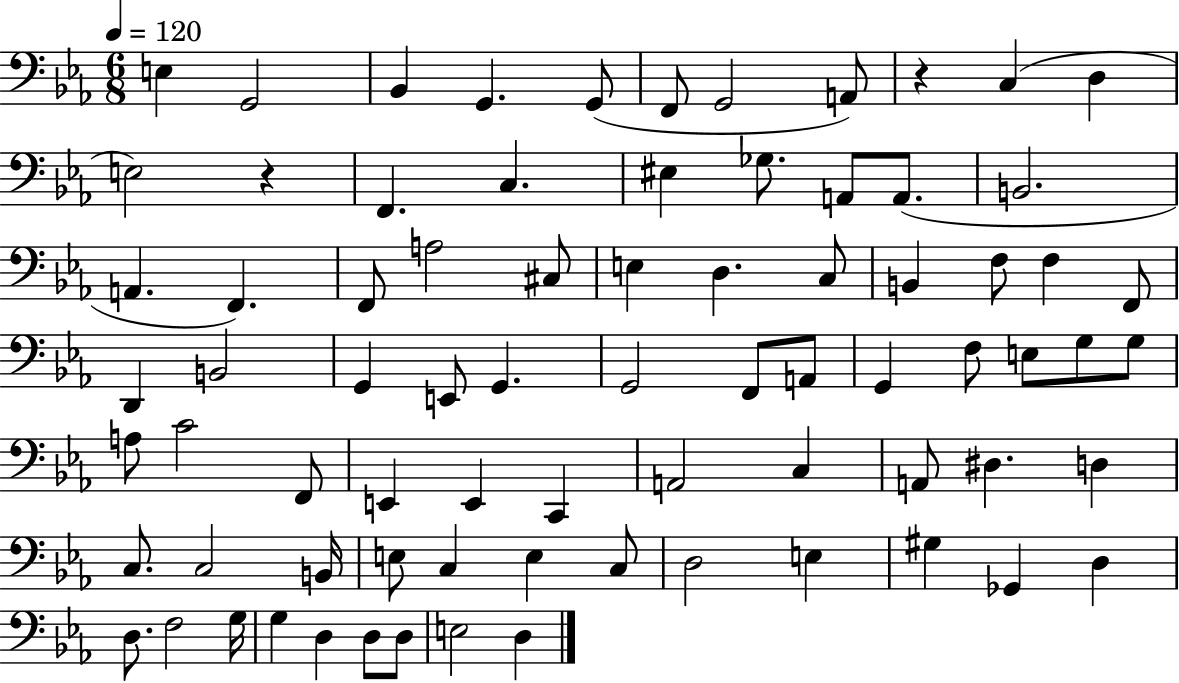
X:1
T:
M:6/8
L:1/8
Q:1/4=120
K:Eb clef=bass
=E,2 G,,4 | B,,2 G,,3 (G,, | F,, G,,4 =A,,) | z2 (C,2 D,2 |
=E,4) z2 | F,,3 C,3 | ^E,2 _G,3/2 =A,, (=A,,3/2 | =B,,6 |
=A,,3 F,,3) | F,, =A,4 ^C, | =E,2 D,3 C, | =B,,2 F, F,2 F,, |
D,,2 =B,,4 | G,,2 =E,, G,,3 | G,,4 F,, =A,, | G,,2 F, =E, G, G, |
=A, C4 F,, | =E,,2 =E,,2 C,,2 | =A,,4 C,2 | =A,, ^D,3 =D,2 |
C,3/2 C,4 =B,,/2 | =E, C,2 =E,2 C, | D,4 =E,2 | ^G,2 _G,,2 D,2 |
D,3/2 F,4 G,/2 | G,2 D,2 D, D, | =E,4 D,2 |]